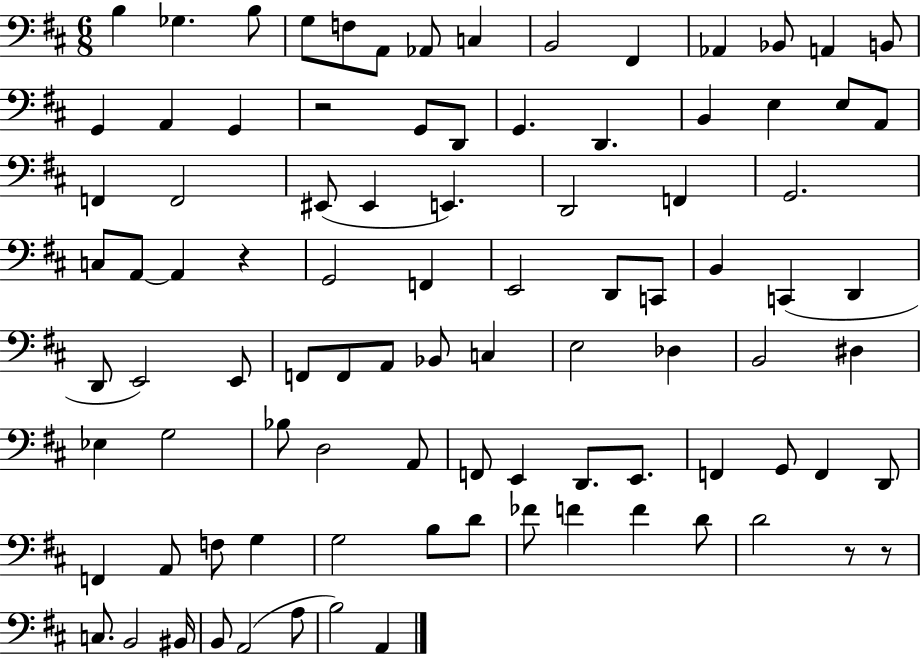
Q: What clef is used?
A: bass